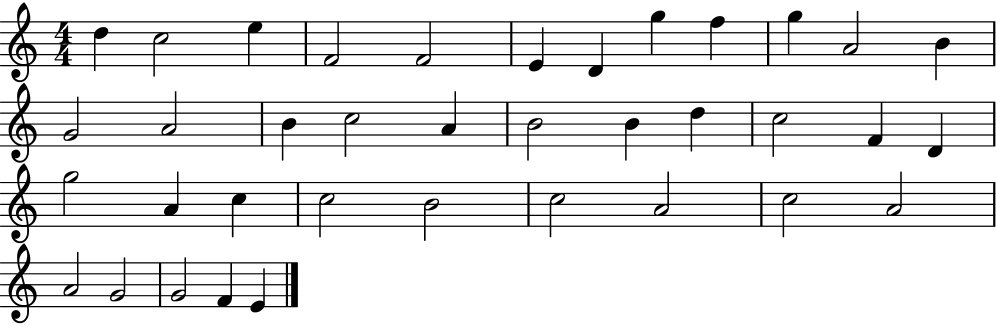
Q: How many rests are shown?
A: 0